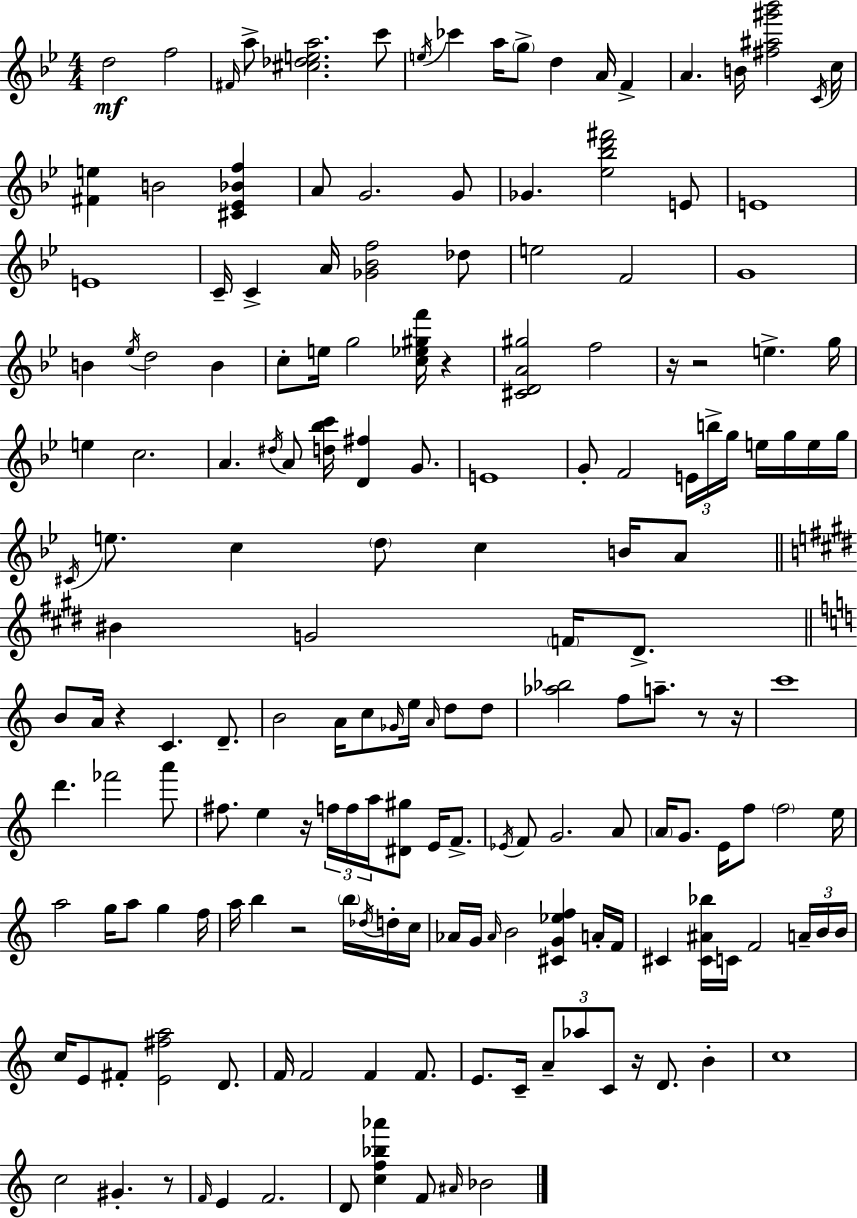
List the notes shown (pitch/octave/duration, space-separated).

D5/h F5/h {F#4/s} A5/e [C#5,Db5,E5,A5]/h. C6/e {E5/s} Cb6/q A5/s G5/e D5/q A4/s F4/q A4/q. B4/s [F#5,A#5,G#6,Bb6]/h {C4/s} C5/s [F#4,E5]/q B4/h [C#4,Eb4,Bb4,F5]/q A4/e G4/h. G4/e Gb4/q. [Eb5,Bb5,D6,F#6]/h E4/e E4/w E4/w C4/s C4/q A4/s [Gb4,Bb4,F5]/h Db5/e E5/h F4/h G4/w B4/q {Eb5/s} D5/h B4/q C5/e E5/s G5/h [C5,Eb5,G#5,F6]/s R/q [C#4,D4,A4,G#5]/h F5/h R/s R/h E5/q. G5/s E5/q C5/h. A4/q. {D#5/s} A4/e [D5,Bb5,C6]/s [D4,F#5]/q G4/e. E4/w G4/e F4/h 3(E4/s B5/s G5/s) E5/s G5/s E5/s G5/s {C#4/s} E5/e. C5/q D5/e C5/q B4/s A4/e B#4/q G4/h F4/s D#4/e. B4/e A4/s R/q C4/q. D4/e. B4/h A4/s C5/e {Gb4/s} E5/s {A4/s} D5/e D5/e [Ab5,Bb5]/h F5/e A5/e. R/e R/s C6/w D6/q. Fb6/h A6/e F#5/e. E5/q R/s 3(F5/s F5/s A5/s) [D#4,G#5]/e E4/s F4/e. {Eb4/s} F4/e G4/h. A4/e A4/s G4/e. E4/s F5/e F5/h E5/s A5/h G5/s A5/e G5/q F5/s A5/s B5/q R/h B5/s {Db5/s} D5/s C5/s Ab4/s G4/s {Ab4/s} B4/h [C#4,G4,Eb5,F5]/q A4/s F4/s C#4/q [C#4,A#4,Bb5]/s C4/s F4/h 3(A4/s B4/s B4/s) C5/s E4/e F#4/e [E4,F#5,A5]/h D4/e. F4/s F4/h F4/q F4/e. E4/e. C4/s 3(A4/e Ab5/e C4/e) R/s D4/e. B4/q C5/w C5/h G#4/q. R/e {F4/s} E4/q F4/h. D4/e [C5,F5,Bb5,Ab6]/q F4/e {A#4/s} Bb4/h